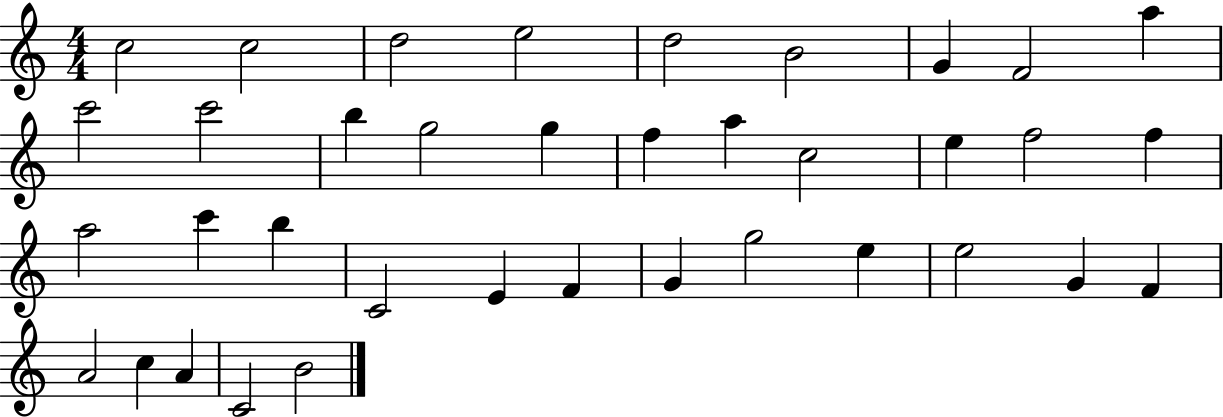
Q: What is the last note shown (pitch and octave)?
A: B4